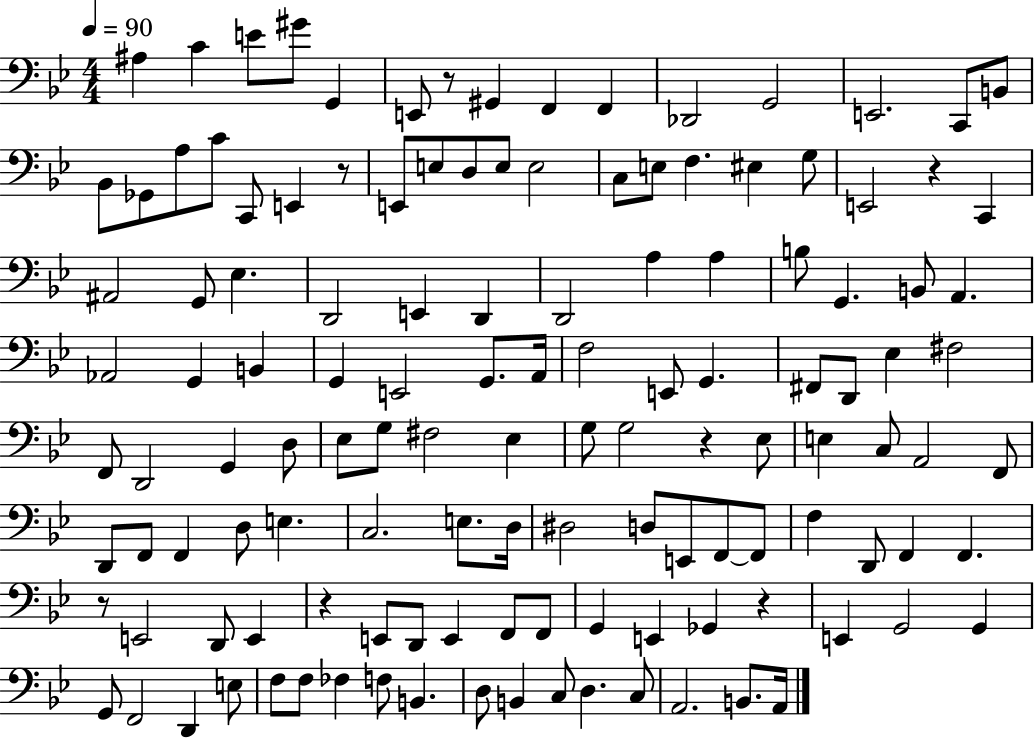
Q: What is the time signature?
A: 4/4